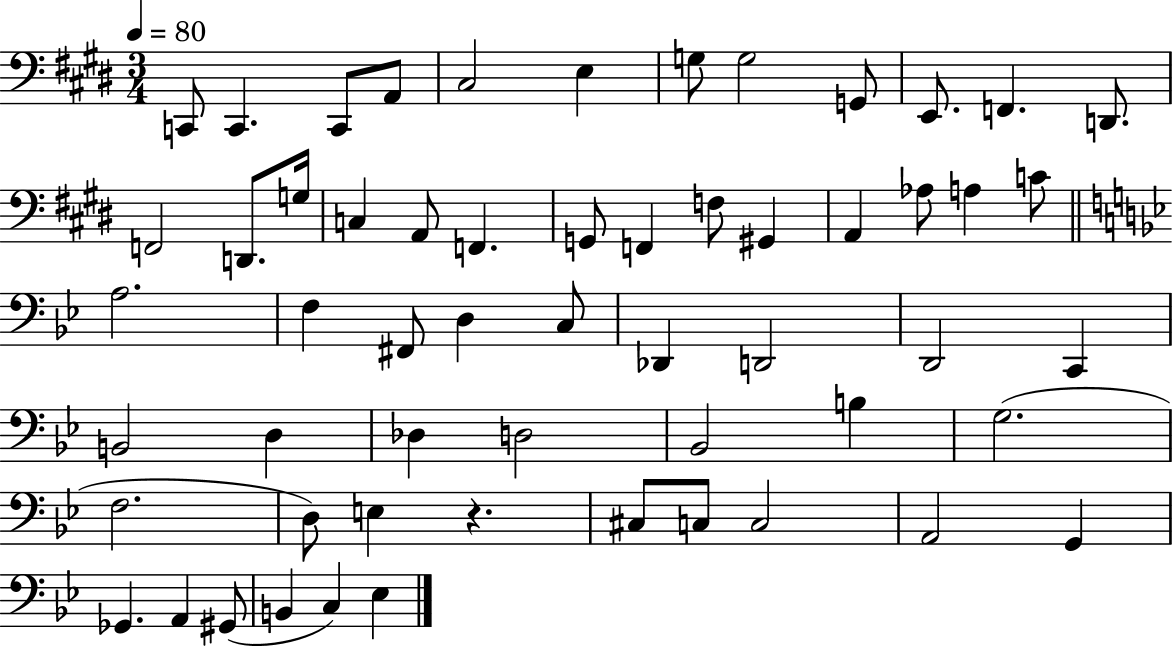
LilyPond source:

{
  \clef bass
  \numericTimeSignature
  \time 3/4
  \key e \major
  \tempo 4 = 80
  c,8 c,4. c,8 a,8 | cis2 e4 | g8 g2 g,8 | e,8. f,4. d,8. | \break f,2 d,8. g16 | c4 a,8 f,4. | g,8 f,4 f8 gis,4 | a,4 aes8 a4 c'8 | \break \bar "||" \break \key bes \major a2. | f4 fis,8 d4 c8 | des,4 d,2 | d,2 c,4 | \break b,2 d4 | des4 d2 | bes,2 b4 | g2.( | \break f2. | d8) e4 r4. | cis8 c8 c2 | a,2 g,4 | \break ges,4. a,4 gis,8( | b,4 c4) ees4 | \bar "|."
}